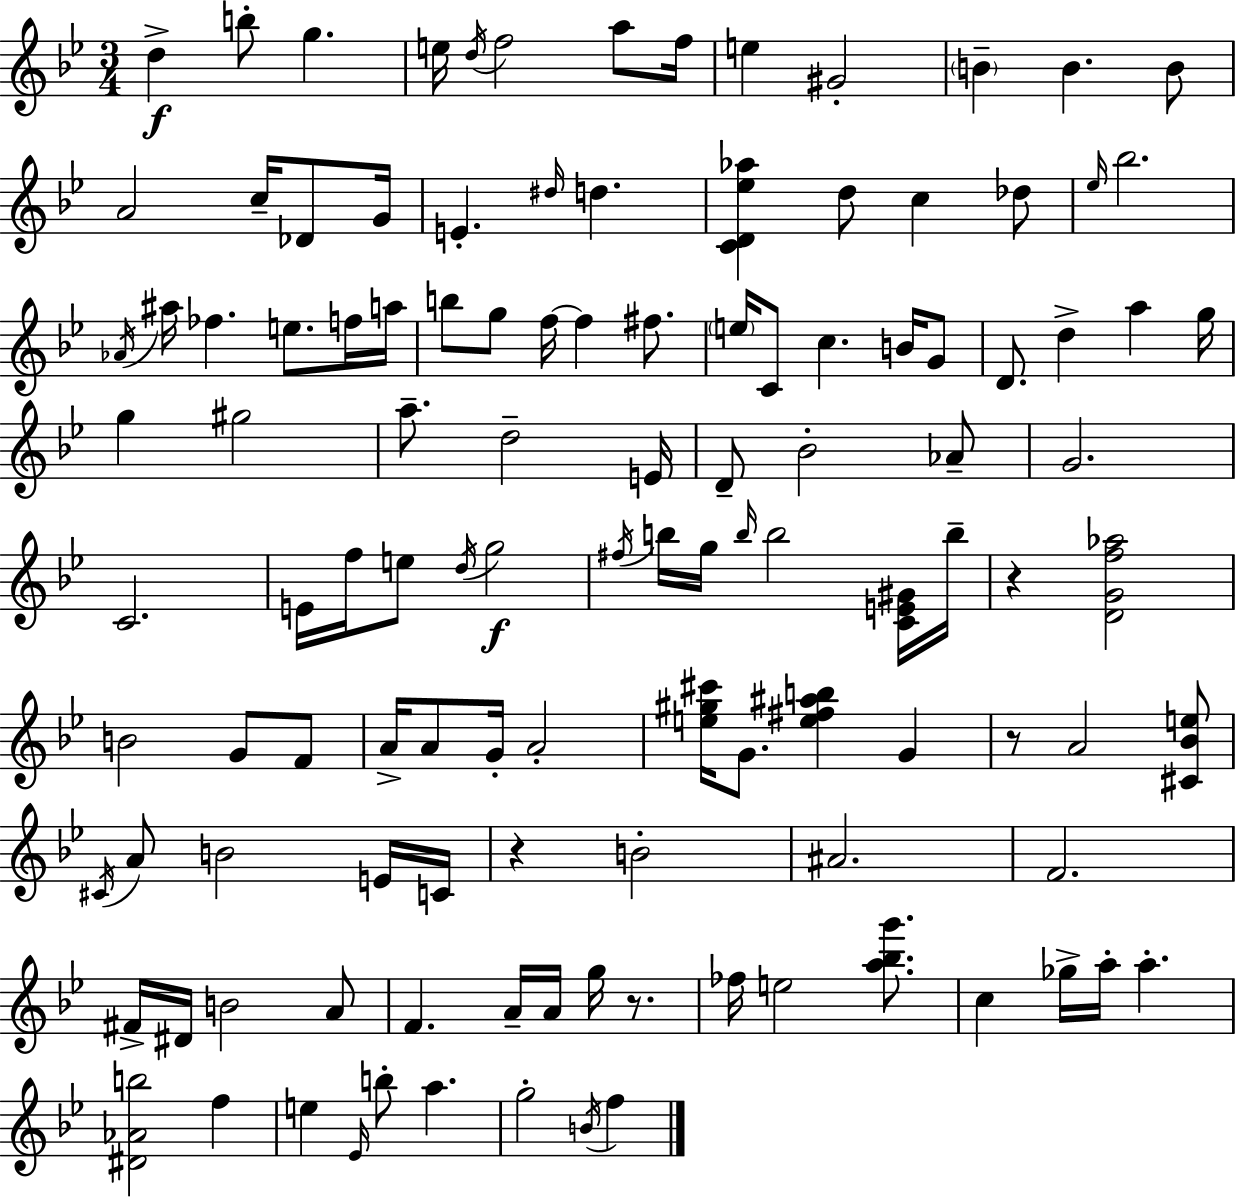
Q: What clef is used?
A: treble